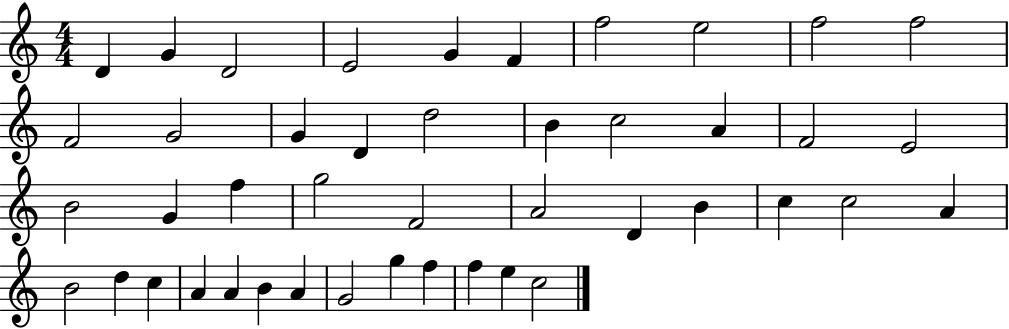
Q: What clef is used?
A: treble